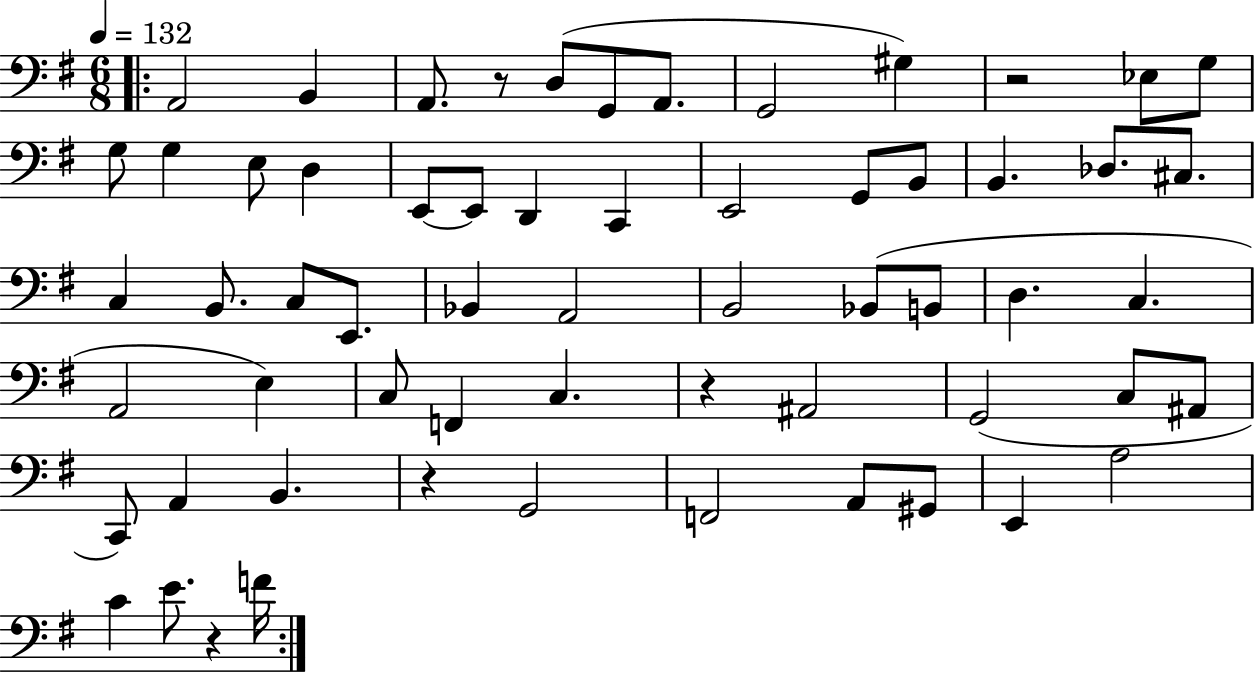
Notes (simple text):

A2/h B2/q A2/e. R/e D3/e G2/e A2/e. G2/h G#3/q R/h Eb3/e G3/e G3/e G3/q E3/e D3/q E2/e E2/e D2/q C2/q E2/h G2/e B2/e B2/q. Db3/e. C#3/e. C3/q B2/e. C3/e E2/e. Bb2/q A2/h B2/h Bb2/e B2/e D3/q. C3/q. A2/h E3/q C3/e F2/q C3/q. R/q A#2/h G2/h C3/e A#2/e C2/e A2/q B2/q. R/q G2/h F2/h A2/e G#2/e E2/q A3/h C4/q E4/e. R/q F4/s